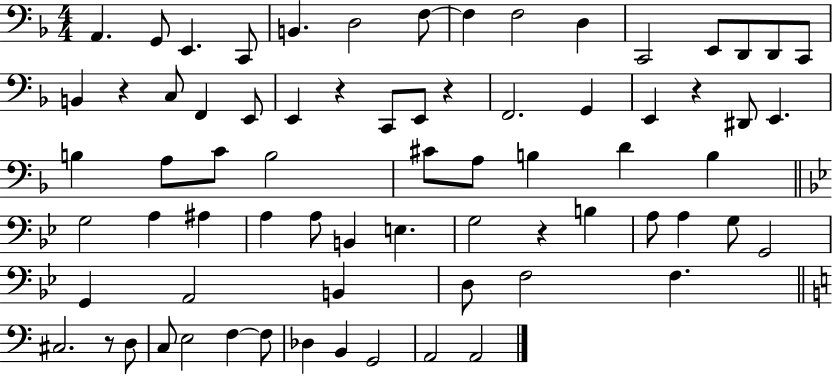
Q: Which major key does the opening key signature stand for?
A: F major